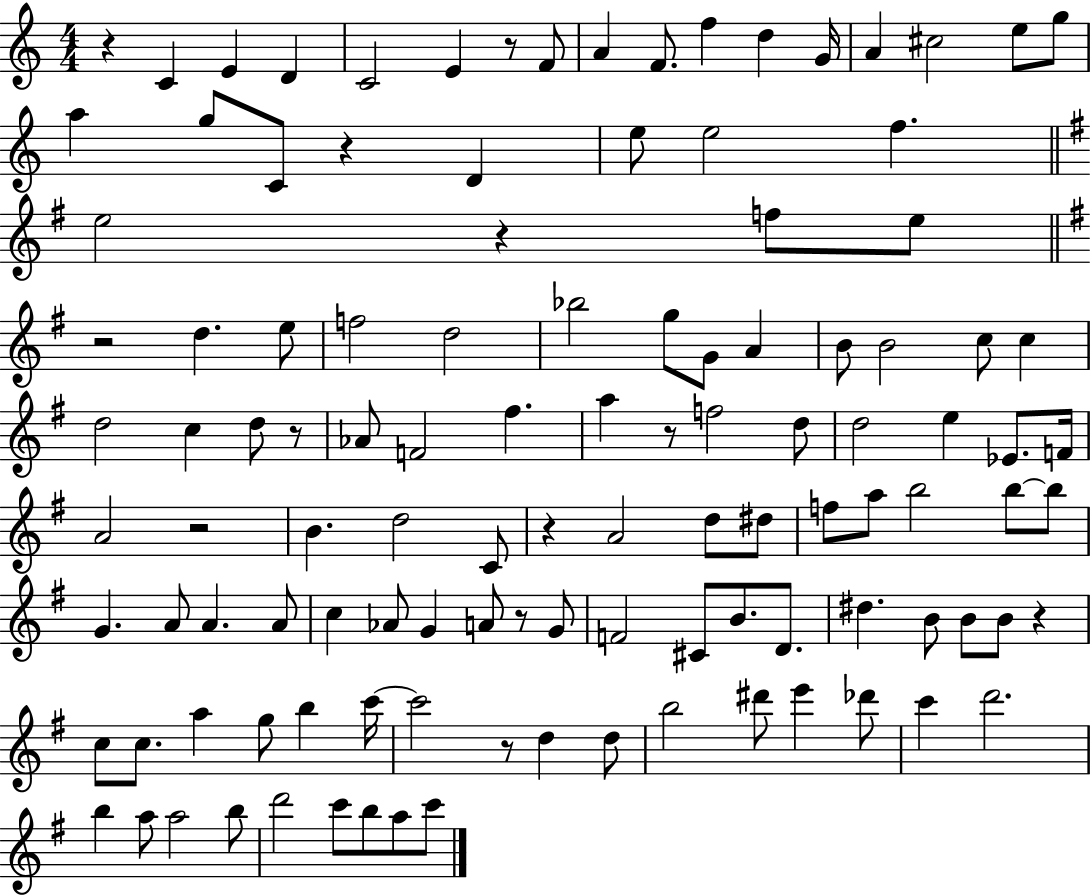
R/q C4/q E4/q D4/q C4/h E4/q R/e F4/e A4/q F4/e. F5/q D5/q G4/s A4/q C#5/h E5/e G5/e A5/q G5/e C4/e R/q D4/q E5/e E5/h F5/q. E5/h R/q F5/e E5/e R/h D5/q. E5/e F5/h D5/h Bb5/h G5/e G4/e A4/q B4/e B4/h C5/e C5/q D5/h C5/q D5/e R/e Ab4/e F4/h F#5/q. A5/q R/e F5/h D5/e D5/h E5/q Eb4/e. F4/s A4/h R/h B4/q. D5/h C4/e R/q A4/h D5/e D#5/e F5/e A5/e B5/h B5/e B5/e G4/q. A4/e A4/q. A4/e C5/q Ab4/e G4/q A4/e R/e G4/e F4/h C#4/e B4/e. D4/e. D#5/q. B4/e B4/e B4/e R/q C5/e C5/e. A5/q G5/e B5/q C6/s C6/h R/e D5/q D5/e B5/h D#6/e E6/q Db6/e C6/q D6/h. B5/q A5/e A5/h B5/e D6/h C6/e B5/e A5/e C6/e